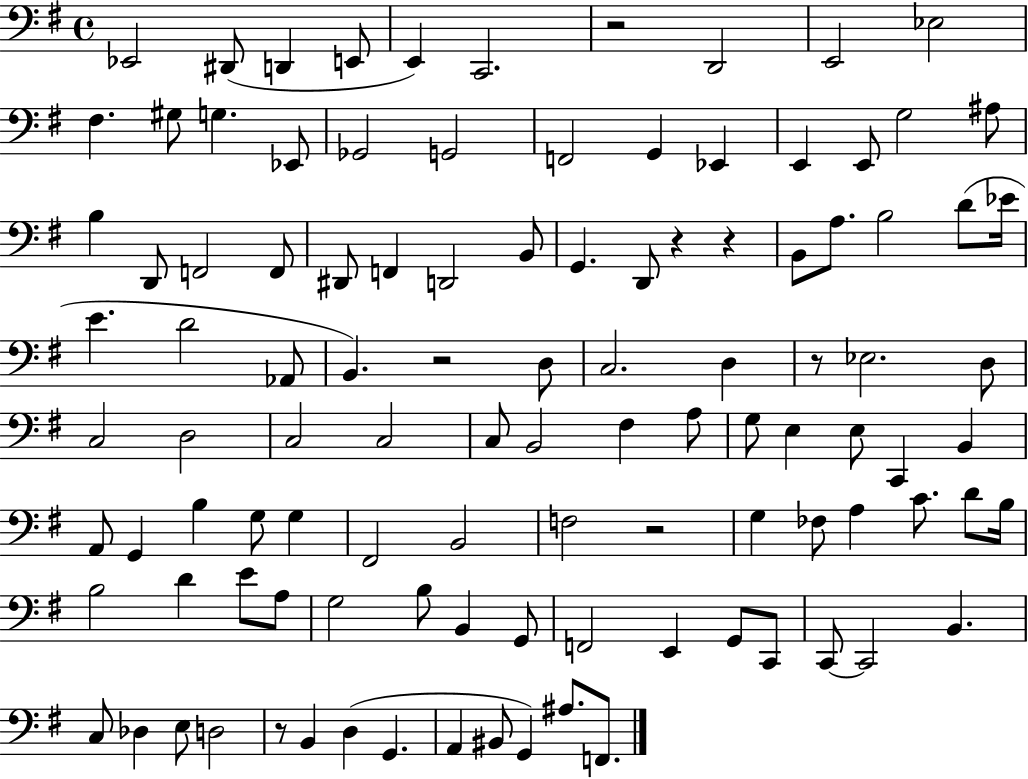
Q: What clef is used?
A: bass